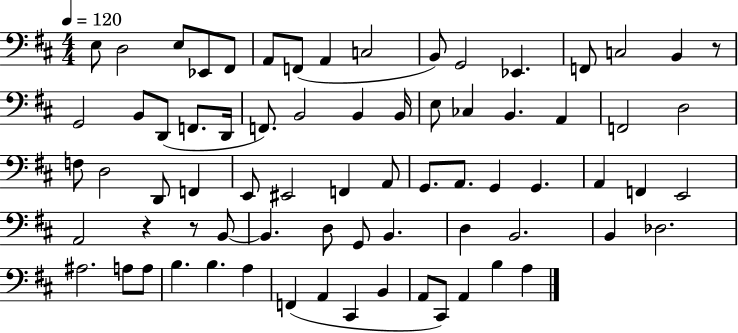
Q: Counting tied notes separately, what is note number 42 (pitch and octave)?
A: G2